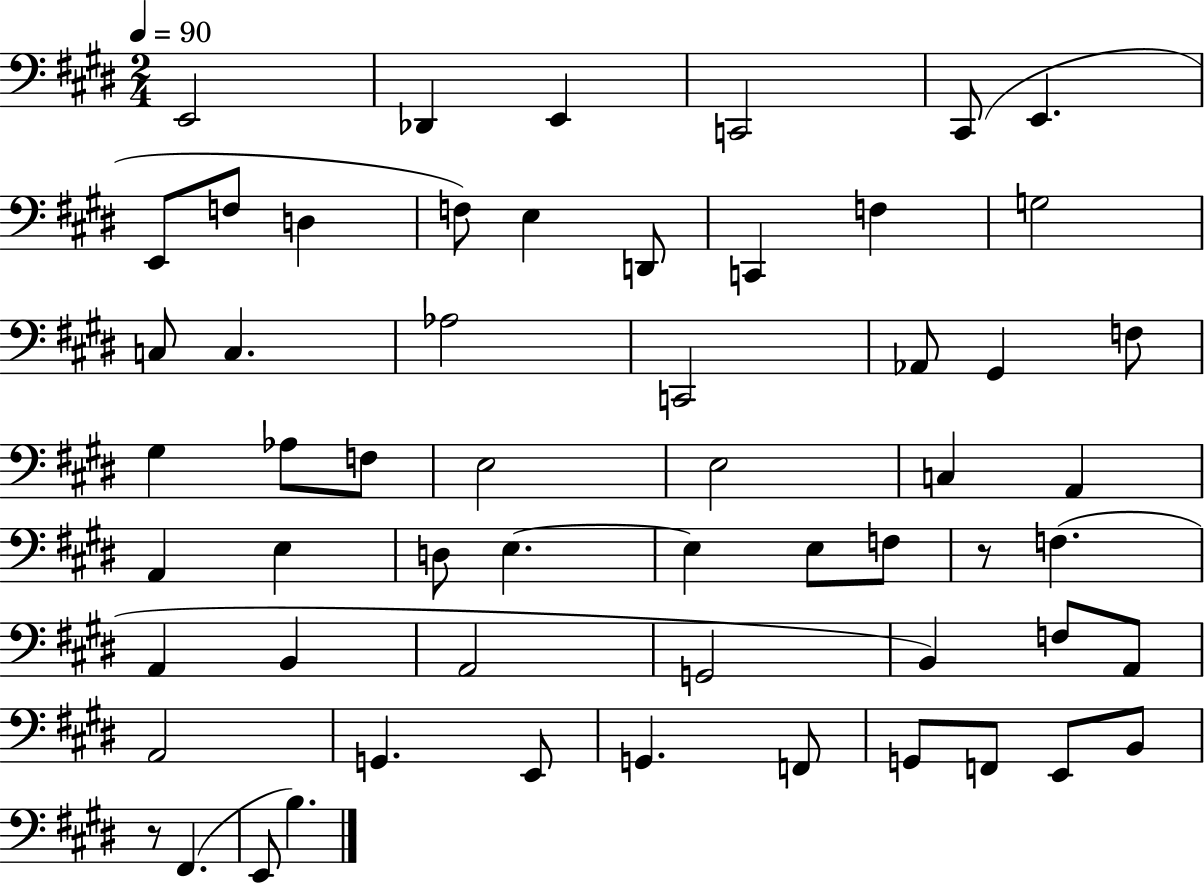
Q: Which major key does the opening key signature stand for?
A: E major